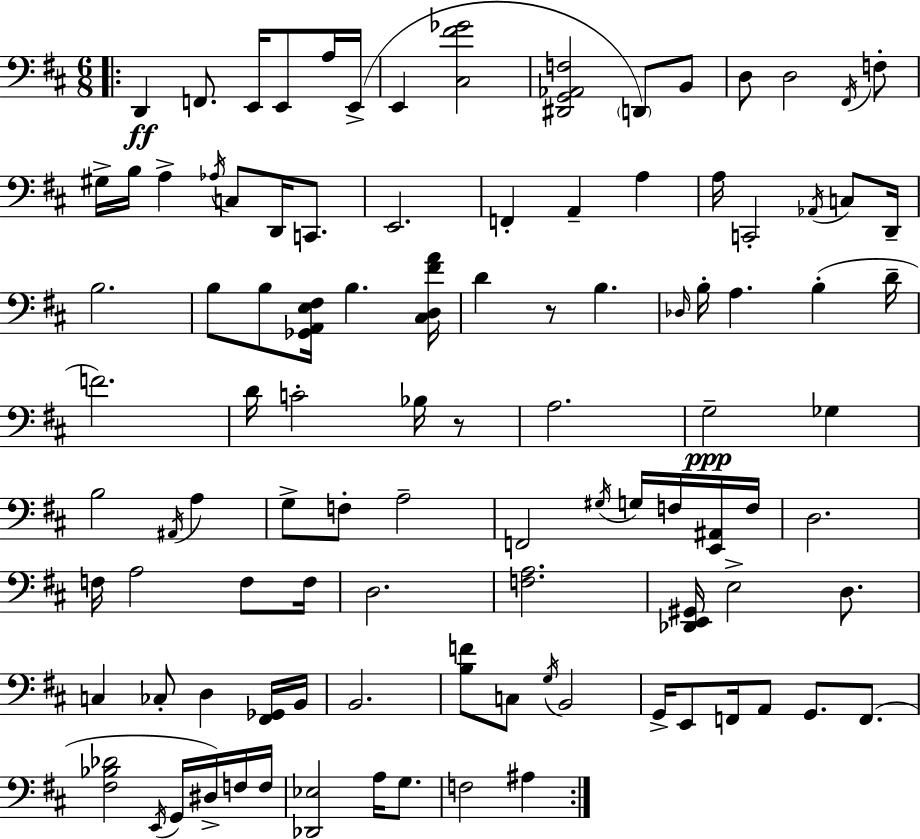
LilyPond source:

{
  \clef bass
  \numericTimeSignature
  \time 6/8
  \key d \major
  \repeat volta 2 { \bar ".|:" d,4\ff f,8. e,16 e,8 a16 e,16->( | e,4 <cis fis' ges'>2 | <dis, g, aes, f>2 \parenthesize d,8) b,8 | d8 d2 \acciaccatura { fis,16 } f8-. | \break gis16-> b16 a4-> \acciaccatura { aes16 } c8 d,16 c,8. | e,2. | f,4-. a,4-- a4 | a16 c,2-. \acciaccatura { aes,16 } c8 d,16-- | \break b2. | b8 b8 <ges, a, e fis>16 b4. <cis d fis' a'>16 | d'4 r8 b4. | \grace { des16 } b16-. a4. b4-.( d'16-- | \break f'2.) | d'16 c'2-. bes16 r8 | a2. | g2--\ppp ges4 | \break b2 \acciaccatura { ais,16 } a4 | g8-> f8-. a2-- | f,2 \acciaccatura { gis16 } g16 f16 <e, ais,>16 f16 | d2. | \break f16 a2 f8 f16 | d2. | <f a>2. | <des, e, gis,>16 e2-> d8. | \break c4 ces8-. d4 <fis, ges,>16 b,16 | b,2. | <b f'>8 c8 \acciaccatura { g16 } b,2 | g,16-> e,8 f,16 a,8 g,8. f,8.( | \break <fis bes des'>2 \acciaccatura { e,16 } g,16 dis16->) f16 f16 | <des, ees>2 a16 g8. | f2 ais4 | }
}